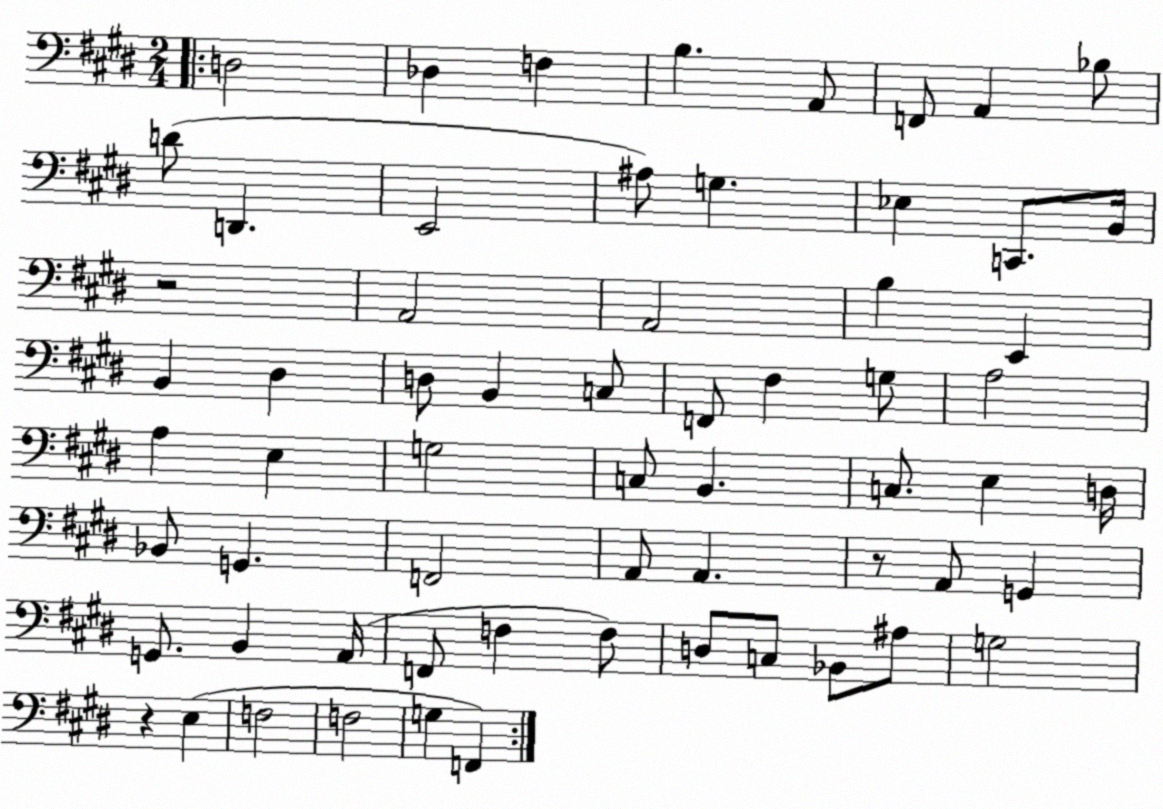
X:1
T:
M:2/4
L:1/8
K:E clef=bass
|: =D,4 | _D,2 =F,2 | B,3 A,, | =F,, A,,2 _B, |
(=D =D,,3 | E,,4 | ^A,) =G,3 | _E,2 =C,,3/2 B,,/2 |
z4 | A,,4 | A,,4 | B,2 E,,2 |
B,,2 D,2 | =D, B,,2 =C, | =F,, ^F,2 =G, | A,4 |
A,2 E,2 | =G,4 | =C, B,,3 | =C,3/2 E,2 =D,/2 |
_B,, =G,,3 | =F,,4 | A,, A,,3 | z A,, =G,,2 |
=G,,3/2 B,,2 (A,,/2 | =F,, =F,2 =F,) | =D, =C, _B,, ^A, | =G,4 |
z2 (E,2 | =F,4 | =F,4 | =G,2 =F,,2) :|